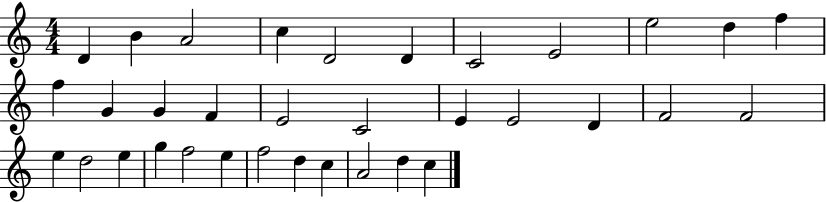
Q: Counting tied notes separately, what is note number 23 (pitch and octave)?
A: E5